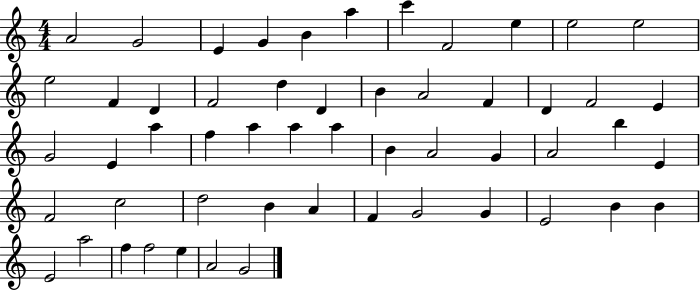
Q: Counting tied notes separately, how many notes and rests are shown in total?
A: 54